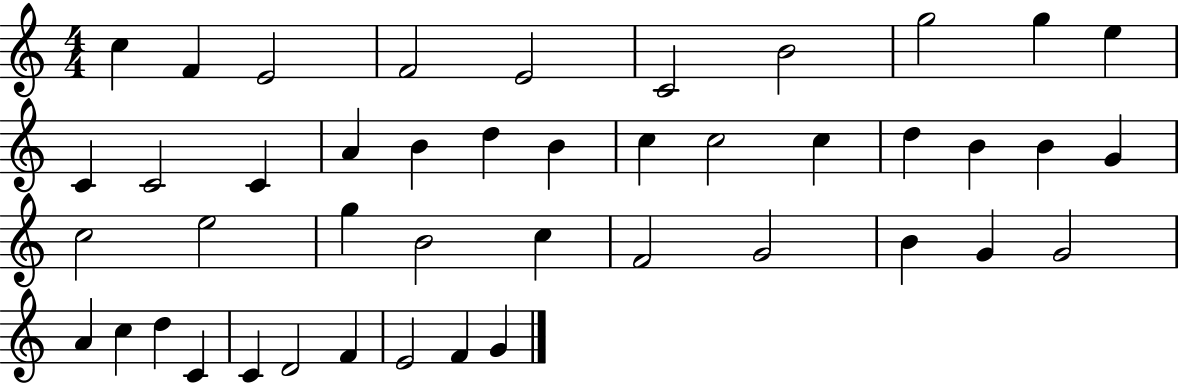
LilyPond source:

{
  \clef treble
  \numericTimeSignature
  \time 4/4
  \key c \major
  c''4 f'4 e'2 | f'2 e'2 | c'2 b'2 | g''2 g''4 e''4 | \break c'4 c'2 c'4 | a'4 b'4 d''4 b'4 | c''4 c''2 c''4 | d''4 b'4 b'4 g'4 | \break c''2 e''2 | g''4 b'2 c''4 | f'2 g'2 | b'4 g'4 g'2 | \break a'4 c''4 d''4 c'4 | c'4 d'2 f'4 | e'2 f'4 g'4 | \bar "|."
}